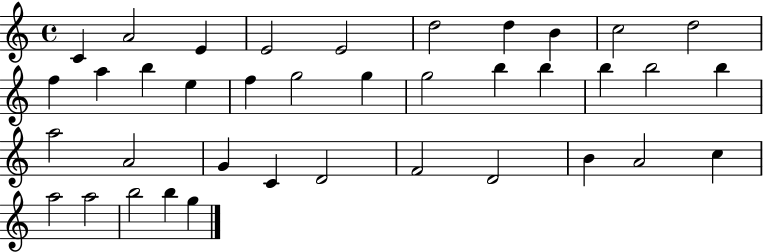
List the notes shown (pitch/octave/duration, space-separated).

C4/q A4/h E4/q E4/h E4/h D5/h D5/q B4/q C5/h D5/h F5/q A5/q B5/q E5/q F5/q G5/h G5/q G5/h B5/q B5/q B5/q B5/h B5/q A5/h A4/h G4/q C4/q D4/h F4/h D4/h B4/q A4/h C5/q A5/h A5/h B5/h B5/q G5/q